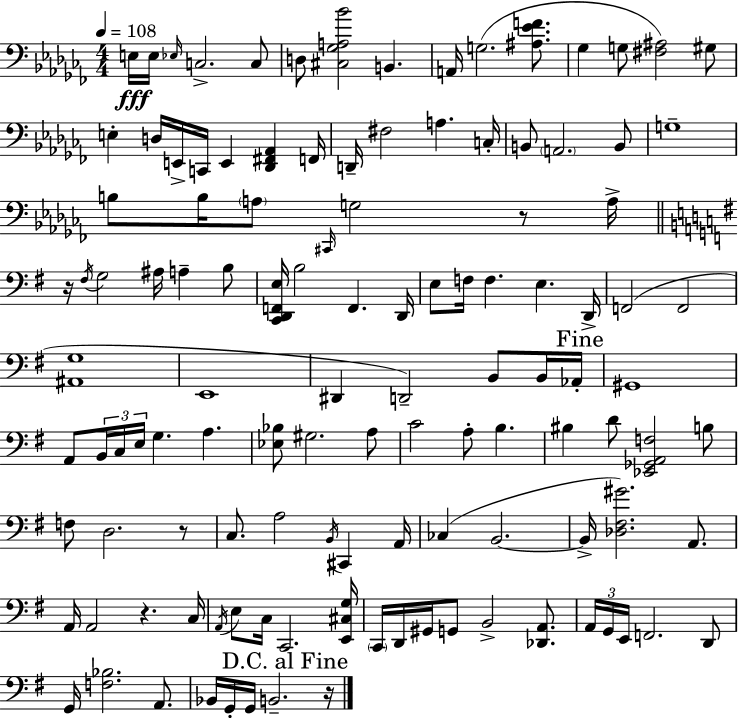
X:1
T:
M:4/4
L:1/8
Q:1/4=108
K:Abm clef=bass
!fff!=E,/2 =E,/2 {_E,/2} !accent!=C,6 =C, | =D, [^C,G,=A,B]4 =B,,3 | =A,,/2 (=G,6 [^A,E=F]3/2 | G,2 =G, [^F,^A,]4) ^G, |
.=E,2 =D,/2 !accent!=E,,/2 =C,,/2 =E,,2 [_D,,^F,,A,,]2 =F,,/2 | !tenuto!=D,,/2 ^F,4 =A,3 .=C,/2 | =B,, =A,,6 =B,, | !tenuto!=G,8 |
=B, =B,/2 =A, {^C,,/2} =G,4 z !accent!=A,/2 ||
K:G clef=bass
z/2 {/F,/2} G,4 ^A,/2 !tenuto!=A,2 B, | [C,,D,,=F,,E,]/2 B,4 =F,,3 D,,/2 | E, =F,/2 =F,3 E,3 !accent!D,,/2 | (=F,,4 =F,,4 |
[^A,,G,]8 | E,,8 | ^D,,2 !tenuto!=D,,4) B,, B,,/2 ._A,,/2 "^Fine"| ^G,,8 |
A,, (3B,,/2 C,/2 E,/2 G,3 A,3 | [_E,_B,] ^G,6 A, | C4 .A, B,3 | ^B,2 D [_E,,_G,,A,,=F,]4 =B, |
=F, D,6 z | C,3/2 A,4 {/B,,/2} ^C,,2 A,,/2 | (_C,2 B,,6- | !accent!B,,/2 [_D,F,^G]6) A,,3/2 |
A,,/2 A,,4 z3 C,/2 | {/A,,/2} E, C,/2 C,,6 [E,,^C,G,]/2 | C,,/2 D,,/2 ^G,,/2 =G,, !accent!B,,4 [_D,,A,,]3/2 | (3A,,/2 G,,/2 E,,/2 =F,,6 D,, |
G,,/2 [=F,_B,]6 A,,3/2 | _B,,/2 .G,,/2 G,,/2 !tenuto!=B,,6 z/2 "^D.C. al Fine"|]